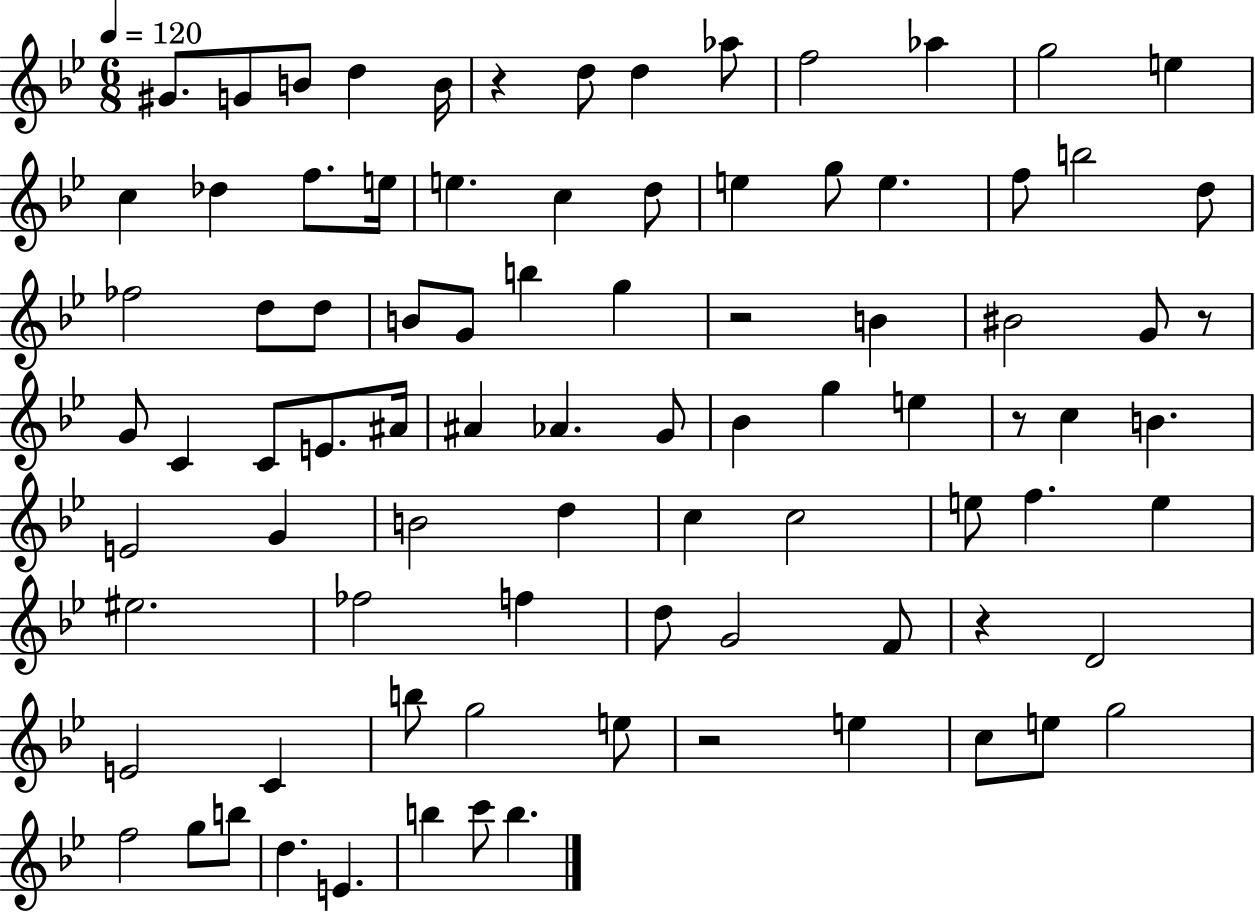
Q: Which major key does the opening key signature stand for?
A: Bb major